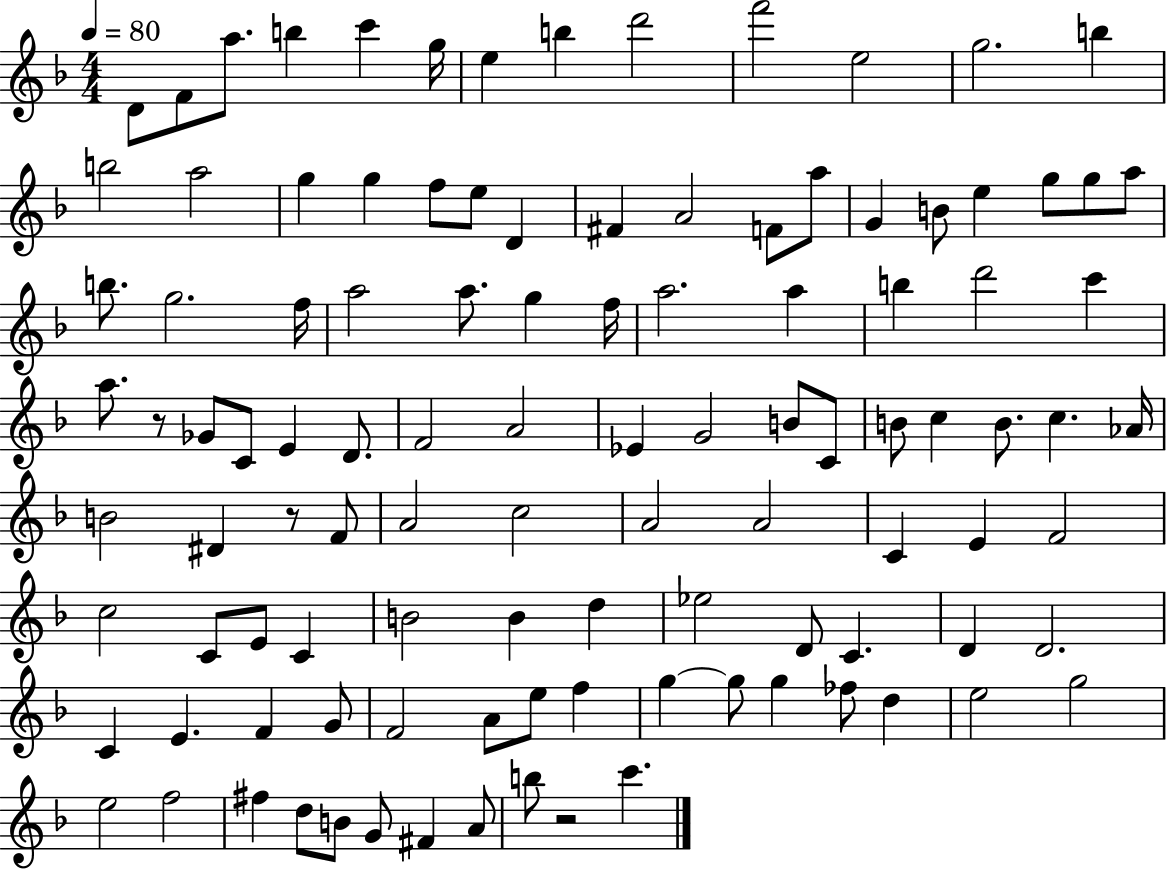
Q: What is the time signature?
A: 4/4